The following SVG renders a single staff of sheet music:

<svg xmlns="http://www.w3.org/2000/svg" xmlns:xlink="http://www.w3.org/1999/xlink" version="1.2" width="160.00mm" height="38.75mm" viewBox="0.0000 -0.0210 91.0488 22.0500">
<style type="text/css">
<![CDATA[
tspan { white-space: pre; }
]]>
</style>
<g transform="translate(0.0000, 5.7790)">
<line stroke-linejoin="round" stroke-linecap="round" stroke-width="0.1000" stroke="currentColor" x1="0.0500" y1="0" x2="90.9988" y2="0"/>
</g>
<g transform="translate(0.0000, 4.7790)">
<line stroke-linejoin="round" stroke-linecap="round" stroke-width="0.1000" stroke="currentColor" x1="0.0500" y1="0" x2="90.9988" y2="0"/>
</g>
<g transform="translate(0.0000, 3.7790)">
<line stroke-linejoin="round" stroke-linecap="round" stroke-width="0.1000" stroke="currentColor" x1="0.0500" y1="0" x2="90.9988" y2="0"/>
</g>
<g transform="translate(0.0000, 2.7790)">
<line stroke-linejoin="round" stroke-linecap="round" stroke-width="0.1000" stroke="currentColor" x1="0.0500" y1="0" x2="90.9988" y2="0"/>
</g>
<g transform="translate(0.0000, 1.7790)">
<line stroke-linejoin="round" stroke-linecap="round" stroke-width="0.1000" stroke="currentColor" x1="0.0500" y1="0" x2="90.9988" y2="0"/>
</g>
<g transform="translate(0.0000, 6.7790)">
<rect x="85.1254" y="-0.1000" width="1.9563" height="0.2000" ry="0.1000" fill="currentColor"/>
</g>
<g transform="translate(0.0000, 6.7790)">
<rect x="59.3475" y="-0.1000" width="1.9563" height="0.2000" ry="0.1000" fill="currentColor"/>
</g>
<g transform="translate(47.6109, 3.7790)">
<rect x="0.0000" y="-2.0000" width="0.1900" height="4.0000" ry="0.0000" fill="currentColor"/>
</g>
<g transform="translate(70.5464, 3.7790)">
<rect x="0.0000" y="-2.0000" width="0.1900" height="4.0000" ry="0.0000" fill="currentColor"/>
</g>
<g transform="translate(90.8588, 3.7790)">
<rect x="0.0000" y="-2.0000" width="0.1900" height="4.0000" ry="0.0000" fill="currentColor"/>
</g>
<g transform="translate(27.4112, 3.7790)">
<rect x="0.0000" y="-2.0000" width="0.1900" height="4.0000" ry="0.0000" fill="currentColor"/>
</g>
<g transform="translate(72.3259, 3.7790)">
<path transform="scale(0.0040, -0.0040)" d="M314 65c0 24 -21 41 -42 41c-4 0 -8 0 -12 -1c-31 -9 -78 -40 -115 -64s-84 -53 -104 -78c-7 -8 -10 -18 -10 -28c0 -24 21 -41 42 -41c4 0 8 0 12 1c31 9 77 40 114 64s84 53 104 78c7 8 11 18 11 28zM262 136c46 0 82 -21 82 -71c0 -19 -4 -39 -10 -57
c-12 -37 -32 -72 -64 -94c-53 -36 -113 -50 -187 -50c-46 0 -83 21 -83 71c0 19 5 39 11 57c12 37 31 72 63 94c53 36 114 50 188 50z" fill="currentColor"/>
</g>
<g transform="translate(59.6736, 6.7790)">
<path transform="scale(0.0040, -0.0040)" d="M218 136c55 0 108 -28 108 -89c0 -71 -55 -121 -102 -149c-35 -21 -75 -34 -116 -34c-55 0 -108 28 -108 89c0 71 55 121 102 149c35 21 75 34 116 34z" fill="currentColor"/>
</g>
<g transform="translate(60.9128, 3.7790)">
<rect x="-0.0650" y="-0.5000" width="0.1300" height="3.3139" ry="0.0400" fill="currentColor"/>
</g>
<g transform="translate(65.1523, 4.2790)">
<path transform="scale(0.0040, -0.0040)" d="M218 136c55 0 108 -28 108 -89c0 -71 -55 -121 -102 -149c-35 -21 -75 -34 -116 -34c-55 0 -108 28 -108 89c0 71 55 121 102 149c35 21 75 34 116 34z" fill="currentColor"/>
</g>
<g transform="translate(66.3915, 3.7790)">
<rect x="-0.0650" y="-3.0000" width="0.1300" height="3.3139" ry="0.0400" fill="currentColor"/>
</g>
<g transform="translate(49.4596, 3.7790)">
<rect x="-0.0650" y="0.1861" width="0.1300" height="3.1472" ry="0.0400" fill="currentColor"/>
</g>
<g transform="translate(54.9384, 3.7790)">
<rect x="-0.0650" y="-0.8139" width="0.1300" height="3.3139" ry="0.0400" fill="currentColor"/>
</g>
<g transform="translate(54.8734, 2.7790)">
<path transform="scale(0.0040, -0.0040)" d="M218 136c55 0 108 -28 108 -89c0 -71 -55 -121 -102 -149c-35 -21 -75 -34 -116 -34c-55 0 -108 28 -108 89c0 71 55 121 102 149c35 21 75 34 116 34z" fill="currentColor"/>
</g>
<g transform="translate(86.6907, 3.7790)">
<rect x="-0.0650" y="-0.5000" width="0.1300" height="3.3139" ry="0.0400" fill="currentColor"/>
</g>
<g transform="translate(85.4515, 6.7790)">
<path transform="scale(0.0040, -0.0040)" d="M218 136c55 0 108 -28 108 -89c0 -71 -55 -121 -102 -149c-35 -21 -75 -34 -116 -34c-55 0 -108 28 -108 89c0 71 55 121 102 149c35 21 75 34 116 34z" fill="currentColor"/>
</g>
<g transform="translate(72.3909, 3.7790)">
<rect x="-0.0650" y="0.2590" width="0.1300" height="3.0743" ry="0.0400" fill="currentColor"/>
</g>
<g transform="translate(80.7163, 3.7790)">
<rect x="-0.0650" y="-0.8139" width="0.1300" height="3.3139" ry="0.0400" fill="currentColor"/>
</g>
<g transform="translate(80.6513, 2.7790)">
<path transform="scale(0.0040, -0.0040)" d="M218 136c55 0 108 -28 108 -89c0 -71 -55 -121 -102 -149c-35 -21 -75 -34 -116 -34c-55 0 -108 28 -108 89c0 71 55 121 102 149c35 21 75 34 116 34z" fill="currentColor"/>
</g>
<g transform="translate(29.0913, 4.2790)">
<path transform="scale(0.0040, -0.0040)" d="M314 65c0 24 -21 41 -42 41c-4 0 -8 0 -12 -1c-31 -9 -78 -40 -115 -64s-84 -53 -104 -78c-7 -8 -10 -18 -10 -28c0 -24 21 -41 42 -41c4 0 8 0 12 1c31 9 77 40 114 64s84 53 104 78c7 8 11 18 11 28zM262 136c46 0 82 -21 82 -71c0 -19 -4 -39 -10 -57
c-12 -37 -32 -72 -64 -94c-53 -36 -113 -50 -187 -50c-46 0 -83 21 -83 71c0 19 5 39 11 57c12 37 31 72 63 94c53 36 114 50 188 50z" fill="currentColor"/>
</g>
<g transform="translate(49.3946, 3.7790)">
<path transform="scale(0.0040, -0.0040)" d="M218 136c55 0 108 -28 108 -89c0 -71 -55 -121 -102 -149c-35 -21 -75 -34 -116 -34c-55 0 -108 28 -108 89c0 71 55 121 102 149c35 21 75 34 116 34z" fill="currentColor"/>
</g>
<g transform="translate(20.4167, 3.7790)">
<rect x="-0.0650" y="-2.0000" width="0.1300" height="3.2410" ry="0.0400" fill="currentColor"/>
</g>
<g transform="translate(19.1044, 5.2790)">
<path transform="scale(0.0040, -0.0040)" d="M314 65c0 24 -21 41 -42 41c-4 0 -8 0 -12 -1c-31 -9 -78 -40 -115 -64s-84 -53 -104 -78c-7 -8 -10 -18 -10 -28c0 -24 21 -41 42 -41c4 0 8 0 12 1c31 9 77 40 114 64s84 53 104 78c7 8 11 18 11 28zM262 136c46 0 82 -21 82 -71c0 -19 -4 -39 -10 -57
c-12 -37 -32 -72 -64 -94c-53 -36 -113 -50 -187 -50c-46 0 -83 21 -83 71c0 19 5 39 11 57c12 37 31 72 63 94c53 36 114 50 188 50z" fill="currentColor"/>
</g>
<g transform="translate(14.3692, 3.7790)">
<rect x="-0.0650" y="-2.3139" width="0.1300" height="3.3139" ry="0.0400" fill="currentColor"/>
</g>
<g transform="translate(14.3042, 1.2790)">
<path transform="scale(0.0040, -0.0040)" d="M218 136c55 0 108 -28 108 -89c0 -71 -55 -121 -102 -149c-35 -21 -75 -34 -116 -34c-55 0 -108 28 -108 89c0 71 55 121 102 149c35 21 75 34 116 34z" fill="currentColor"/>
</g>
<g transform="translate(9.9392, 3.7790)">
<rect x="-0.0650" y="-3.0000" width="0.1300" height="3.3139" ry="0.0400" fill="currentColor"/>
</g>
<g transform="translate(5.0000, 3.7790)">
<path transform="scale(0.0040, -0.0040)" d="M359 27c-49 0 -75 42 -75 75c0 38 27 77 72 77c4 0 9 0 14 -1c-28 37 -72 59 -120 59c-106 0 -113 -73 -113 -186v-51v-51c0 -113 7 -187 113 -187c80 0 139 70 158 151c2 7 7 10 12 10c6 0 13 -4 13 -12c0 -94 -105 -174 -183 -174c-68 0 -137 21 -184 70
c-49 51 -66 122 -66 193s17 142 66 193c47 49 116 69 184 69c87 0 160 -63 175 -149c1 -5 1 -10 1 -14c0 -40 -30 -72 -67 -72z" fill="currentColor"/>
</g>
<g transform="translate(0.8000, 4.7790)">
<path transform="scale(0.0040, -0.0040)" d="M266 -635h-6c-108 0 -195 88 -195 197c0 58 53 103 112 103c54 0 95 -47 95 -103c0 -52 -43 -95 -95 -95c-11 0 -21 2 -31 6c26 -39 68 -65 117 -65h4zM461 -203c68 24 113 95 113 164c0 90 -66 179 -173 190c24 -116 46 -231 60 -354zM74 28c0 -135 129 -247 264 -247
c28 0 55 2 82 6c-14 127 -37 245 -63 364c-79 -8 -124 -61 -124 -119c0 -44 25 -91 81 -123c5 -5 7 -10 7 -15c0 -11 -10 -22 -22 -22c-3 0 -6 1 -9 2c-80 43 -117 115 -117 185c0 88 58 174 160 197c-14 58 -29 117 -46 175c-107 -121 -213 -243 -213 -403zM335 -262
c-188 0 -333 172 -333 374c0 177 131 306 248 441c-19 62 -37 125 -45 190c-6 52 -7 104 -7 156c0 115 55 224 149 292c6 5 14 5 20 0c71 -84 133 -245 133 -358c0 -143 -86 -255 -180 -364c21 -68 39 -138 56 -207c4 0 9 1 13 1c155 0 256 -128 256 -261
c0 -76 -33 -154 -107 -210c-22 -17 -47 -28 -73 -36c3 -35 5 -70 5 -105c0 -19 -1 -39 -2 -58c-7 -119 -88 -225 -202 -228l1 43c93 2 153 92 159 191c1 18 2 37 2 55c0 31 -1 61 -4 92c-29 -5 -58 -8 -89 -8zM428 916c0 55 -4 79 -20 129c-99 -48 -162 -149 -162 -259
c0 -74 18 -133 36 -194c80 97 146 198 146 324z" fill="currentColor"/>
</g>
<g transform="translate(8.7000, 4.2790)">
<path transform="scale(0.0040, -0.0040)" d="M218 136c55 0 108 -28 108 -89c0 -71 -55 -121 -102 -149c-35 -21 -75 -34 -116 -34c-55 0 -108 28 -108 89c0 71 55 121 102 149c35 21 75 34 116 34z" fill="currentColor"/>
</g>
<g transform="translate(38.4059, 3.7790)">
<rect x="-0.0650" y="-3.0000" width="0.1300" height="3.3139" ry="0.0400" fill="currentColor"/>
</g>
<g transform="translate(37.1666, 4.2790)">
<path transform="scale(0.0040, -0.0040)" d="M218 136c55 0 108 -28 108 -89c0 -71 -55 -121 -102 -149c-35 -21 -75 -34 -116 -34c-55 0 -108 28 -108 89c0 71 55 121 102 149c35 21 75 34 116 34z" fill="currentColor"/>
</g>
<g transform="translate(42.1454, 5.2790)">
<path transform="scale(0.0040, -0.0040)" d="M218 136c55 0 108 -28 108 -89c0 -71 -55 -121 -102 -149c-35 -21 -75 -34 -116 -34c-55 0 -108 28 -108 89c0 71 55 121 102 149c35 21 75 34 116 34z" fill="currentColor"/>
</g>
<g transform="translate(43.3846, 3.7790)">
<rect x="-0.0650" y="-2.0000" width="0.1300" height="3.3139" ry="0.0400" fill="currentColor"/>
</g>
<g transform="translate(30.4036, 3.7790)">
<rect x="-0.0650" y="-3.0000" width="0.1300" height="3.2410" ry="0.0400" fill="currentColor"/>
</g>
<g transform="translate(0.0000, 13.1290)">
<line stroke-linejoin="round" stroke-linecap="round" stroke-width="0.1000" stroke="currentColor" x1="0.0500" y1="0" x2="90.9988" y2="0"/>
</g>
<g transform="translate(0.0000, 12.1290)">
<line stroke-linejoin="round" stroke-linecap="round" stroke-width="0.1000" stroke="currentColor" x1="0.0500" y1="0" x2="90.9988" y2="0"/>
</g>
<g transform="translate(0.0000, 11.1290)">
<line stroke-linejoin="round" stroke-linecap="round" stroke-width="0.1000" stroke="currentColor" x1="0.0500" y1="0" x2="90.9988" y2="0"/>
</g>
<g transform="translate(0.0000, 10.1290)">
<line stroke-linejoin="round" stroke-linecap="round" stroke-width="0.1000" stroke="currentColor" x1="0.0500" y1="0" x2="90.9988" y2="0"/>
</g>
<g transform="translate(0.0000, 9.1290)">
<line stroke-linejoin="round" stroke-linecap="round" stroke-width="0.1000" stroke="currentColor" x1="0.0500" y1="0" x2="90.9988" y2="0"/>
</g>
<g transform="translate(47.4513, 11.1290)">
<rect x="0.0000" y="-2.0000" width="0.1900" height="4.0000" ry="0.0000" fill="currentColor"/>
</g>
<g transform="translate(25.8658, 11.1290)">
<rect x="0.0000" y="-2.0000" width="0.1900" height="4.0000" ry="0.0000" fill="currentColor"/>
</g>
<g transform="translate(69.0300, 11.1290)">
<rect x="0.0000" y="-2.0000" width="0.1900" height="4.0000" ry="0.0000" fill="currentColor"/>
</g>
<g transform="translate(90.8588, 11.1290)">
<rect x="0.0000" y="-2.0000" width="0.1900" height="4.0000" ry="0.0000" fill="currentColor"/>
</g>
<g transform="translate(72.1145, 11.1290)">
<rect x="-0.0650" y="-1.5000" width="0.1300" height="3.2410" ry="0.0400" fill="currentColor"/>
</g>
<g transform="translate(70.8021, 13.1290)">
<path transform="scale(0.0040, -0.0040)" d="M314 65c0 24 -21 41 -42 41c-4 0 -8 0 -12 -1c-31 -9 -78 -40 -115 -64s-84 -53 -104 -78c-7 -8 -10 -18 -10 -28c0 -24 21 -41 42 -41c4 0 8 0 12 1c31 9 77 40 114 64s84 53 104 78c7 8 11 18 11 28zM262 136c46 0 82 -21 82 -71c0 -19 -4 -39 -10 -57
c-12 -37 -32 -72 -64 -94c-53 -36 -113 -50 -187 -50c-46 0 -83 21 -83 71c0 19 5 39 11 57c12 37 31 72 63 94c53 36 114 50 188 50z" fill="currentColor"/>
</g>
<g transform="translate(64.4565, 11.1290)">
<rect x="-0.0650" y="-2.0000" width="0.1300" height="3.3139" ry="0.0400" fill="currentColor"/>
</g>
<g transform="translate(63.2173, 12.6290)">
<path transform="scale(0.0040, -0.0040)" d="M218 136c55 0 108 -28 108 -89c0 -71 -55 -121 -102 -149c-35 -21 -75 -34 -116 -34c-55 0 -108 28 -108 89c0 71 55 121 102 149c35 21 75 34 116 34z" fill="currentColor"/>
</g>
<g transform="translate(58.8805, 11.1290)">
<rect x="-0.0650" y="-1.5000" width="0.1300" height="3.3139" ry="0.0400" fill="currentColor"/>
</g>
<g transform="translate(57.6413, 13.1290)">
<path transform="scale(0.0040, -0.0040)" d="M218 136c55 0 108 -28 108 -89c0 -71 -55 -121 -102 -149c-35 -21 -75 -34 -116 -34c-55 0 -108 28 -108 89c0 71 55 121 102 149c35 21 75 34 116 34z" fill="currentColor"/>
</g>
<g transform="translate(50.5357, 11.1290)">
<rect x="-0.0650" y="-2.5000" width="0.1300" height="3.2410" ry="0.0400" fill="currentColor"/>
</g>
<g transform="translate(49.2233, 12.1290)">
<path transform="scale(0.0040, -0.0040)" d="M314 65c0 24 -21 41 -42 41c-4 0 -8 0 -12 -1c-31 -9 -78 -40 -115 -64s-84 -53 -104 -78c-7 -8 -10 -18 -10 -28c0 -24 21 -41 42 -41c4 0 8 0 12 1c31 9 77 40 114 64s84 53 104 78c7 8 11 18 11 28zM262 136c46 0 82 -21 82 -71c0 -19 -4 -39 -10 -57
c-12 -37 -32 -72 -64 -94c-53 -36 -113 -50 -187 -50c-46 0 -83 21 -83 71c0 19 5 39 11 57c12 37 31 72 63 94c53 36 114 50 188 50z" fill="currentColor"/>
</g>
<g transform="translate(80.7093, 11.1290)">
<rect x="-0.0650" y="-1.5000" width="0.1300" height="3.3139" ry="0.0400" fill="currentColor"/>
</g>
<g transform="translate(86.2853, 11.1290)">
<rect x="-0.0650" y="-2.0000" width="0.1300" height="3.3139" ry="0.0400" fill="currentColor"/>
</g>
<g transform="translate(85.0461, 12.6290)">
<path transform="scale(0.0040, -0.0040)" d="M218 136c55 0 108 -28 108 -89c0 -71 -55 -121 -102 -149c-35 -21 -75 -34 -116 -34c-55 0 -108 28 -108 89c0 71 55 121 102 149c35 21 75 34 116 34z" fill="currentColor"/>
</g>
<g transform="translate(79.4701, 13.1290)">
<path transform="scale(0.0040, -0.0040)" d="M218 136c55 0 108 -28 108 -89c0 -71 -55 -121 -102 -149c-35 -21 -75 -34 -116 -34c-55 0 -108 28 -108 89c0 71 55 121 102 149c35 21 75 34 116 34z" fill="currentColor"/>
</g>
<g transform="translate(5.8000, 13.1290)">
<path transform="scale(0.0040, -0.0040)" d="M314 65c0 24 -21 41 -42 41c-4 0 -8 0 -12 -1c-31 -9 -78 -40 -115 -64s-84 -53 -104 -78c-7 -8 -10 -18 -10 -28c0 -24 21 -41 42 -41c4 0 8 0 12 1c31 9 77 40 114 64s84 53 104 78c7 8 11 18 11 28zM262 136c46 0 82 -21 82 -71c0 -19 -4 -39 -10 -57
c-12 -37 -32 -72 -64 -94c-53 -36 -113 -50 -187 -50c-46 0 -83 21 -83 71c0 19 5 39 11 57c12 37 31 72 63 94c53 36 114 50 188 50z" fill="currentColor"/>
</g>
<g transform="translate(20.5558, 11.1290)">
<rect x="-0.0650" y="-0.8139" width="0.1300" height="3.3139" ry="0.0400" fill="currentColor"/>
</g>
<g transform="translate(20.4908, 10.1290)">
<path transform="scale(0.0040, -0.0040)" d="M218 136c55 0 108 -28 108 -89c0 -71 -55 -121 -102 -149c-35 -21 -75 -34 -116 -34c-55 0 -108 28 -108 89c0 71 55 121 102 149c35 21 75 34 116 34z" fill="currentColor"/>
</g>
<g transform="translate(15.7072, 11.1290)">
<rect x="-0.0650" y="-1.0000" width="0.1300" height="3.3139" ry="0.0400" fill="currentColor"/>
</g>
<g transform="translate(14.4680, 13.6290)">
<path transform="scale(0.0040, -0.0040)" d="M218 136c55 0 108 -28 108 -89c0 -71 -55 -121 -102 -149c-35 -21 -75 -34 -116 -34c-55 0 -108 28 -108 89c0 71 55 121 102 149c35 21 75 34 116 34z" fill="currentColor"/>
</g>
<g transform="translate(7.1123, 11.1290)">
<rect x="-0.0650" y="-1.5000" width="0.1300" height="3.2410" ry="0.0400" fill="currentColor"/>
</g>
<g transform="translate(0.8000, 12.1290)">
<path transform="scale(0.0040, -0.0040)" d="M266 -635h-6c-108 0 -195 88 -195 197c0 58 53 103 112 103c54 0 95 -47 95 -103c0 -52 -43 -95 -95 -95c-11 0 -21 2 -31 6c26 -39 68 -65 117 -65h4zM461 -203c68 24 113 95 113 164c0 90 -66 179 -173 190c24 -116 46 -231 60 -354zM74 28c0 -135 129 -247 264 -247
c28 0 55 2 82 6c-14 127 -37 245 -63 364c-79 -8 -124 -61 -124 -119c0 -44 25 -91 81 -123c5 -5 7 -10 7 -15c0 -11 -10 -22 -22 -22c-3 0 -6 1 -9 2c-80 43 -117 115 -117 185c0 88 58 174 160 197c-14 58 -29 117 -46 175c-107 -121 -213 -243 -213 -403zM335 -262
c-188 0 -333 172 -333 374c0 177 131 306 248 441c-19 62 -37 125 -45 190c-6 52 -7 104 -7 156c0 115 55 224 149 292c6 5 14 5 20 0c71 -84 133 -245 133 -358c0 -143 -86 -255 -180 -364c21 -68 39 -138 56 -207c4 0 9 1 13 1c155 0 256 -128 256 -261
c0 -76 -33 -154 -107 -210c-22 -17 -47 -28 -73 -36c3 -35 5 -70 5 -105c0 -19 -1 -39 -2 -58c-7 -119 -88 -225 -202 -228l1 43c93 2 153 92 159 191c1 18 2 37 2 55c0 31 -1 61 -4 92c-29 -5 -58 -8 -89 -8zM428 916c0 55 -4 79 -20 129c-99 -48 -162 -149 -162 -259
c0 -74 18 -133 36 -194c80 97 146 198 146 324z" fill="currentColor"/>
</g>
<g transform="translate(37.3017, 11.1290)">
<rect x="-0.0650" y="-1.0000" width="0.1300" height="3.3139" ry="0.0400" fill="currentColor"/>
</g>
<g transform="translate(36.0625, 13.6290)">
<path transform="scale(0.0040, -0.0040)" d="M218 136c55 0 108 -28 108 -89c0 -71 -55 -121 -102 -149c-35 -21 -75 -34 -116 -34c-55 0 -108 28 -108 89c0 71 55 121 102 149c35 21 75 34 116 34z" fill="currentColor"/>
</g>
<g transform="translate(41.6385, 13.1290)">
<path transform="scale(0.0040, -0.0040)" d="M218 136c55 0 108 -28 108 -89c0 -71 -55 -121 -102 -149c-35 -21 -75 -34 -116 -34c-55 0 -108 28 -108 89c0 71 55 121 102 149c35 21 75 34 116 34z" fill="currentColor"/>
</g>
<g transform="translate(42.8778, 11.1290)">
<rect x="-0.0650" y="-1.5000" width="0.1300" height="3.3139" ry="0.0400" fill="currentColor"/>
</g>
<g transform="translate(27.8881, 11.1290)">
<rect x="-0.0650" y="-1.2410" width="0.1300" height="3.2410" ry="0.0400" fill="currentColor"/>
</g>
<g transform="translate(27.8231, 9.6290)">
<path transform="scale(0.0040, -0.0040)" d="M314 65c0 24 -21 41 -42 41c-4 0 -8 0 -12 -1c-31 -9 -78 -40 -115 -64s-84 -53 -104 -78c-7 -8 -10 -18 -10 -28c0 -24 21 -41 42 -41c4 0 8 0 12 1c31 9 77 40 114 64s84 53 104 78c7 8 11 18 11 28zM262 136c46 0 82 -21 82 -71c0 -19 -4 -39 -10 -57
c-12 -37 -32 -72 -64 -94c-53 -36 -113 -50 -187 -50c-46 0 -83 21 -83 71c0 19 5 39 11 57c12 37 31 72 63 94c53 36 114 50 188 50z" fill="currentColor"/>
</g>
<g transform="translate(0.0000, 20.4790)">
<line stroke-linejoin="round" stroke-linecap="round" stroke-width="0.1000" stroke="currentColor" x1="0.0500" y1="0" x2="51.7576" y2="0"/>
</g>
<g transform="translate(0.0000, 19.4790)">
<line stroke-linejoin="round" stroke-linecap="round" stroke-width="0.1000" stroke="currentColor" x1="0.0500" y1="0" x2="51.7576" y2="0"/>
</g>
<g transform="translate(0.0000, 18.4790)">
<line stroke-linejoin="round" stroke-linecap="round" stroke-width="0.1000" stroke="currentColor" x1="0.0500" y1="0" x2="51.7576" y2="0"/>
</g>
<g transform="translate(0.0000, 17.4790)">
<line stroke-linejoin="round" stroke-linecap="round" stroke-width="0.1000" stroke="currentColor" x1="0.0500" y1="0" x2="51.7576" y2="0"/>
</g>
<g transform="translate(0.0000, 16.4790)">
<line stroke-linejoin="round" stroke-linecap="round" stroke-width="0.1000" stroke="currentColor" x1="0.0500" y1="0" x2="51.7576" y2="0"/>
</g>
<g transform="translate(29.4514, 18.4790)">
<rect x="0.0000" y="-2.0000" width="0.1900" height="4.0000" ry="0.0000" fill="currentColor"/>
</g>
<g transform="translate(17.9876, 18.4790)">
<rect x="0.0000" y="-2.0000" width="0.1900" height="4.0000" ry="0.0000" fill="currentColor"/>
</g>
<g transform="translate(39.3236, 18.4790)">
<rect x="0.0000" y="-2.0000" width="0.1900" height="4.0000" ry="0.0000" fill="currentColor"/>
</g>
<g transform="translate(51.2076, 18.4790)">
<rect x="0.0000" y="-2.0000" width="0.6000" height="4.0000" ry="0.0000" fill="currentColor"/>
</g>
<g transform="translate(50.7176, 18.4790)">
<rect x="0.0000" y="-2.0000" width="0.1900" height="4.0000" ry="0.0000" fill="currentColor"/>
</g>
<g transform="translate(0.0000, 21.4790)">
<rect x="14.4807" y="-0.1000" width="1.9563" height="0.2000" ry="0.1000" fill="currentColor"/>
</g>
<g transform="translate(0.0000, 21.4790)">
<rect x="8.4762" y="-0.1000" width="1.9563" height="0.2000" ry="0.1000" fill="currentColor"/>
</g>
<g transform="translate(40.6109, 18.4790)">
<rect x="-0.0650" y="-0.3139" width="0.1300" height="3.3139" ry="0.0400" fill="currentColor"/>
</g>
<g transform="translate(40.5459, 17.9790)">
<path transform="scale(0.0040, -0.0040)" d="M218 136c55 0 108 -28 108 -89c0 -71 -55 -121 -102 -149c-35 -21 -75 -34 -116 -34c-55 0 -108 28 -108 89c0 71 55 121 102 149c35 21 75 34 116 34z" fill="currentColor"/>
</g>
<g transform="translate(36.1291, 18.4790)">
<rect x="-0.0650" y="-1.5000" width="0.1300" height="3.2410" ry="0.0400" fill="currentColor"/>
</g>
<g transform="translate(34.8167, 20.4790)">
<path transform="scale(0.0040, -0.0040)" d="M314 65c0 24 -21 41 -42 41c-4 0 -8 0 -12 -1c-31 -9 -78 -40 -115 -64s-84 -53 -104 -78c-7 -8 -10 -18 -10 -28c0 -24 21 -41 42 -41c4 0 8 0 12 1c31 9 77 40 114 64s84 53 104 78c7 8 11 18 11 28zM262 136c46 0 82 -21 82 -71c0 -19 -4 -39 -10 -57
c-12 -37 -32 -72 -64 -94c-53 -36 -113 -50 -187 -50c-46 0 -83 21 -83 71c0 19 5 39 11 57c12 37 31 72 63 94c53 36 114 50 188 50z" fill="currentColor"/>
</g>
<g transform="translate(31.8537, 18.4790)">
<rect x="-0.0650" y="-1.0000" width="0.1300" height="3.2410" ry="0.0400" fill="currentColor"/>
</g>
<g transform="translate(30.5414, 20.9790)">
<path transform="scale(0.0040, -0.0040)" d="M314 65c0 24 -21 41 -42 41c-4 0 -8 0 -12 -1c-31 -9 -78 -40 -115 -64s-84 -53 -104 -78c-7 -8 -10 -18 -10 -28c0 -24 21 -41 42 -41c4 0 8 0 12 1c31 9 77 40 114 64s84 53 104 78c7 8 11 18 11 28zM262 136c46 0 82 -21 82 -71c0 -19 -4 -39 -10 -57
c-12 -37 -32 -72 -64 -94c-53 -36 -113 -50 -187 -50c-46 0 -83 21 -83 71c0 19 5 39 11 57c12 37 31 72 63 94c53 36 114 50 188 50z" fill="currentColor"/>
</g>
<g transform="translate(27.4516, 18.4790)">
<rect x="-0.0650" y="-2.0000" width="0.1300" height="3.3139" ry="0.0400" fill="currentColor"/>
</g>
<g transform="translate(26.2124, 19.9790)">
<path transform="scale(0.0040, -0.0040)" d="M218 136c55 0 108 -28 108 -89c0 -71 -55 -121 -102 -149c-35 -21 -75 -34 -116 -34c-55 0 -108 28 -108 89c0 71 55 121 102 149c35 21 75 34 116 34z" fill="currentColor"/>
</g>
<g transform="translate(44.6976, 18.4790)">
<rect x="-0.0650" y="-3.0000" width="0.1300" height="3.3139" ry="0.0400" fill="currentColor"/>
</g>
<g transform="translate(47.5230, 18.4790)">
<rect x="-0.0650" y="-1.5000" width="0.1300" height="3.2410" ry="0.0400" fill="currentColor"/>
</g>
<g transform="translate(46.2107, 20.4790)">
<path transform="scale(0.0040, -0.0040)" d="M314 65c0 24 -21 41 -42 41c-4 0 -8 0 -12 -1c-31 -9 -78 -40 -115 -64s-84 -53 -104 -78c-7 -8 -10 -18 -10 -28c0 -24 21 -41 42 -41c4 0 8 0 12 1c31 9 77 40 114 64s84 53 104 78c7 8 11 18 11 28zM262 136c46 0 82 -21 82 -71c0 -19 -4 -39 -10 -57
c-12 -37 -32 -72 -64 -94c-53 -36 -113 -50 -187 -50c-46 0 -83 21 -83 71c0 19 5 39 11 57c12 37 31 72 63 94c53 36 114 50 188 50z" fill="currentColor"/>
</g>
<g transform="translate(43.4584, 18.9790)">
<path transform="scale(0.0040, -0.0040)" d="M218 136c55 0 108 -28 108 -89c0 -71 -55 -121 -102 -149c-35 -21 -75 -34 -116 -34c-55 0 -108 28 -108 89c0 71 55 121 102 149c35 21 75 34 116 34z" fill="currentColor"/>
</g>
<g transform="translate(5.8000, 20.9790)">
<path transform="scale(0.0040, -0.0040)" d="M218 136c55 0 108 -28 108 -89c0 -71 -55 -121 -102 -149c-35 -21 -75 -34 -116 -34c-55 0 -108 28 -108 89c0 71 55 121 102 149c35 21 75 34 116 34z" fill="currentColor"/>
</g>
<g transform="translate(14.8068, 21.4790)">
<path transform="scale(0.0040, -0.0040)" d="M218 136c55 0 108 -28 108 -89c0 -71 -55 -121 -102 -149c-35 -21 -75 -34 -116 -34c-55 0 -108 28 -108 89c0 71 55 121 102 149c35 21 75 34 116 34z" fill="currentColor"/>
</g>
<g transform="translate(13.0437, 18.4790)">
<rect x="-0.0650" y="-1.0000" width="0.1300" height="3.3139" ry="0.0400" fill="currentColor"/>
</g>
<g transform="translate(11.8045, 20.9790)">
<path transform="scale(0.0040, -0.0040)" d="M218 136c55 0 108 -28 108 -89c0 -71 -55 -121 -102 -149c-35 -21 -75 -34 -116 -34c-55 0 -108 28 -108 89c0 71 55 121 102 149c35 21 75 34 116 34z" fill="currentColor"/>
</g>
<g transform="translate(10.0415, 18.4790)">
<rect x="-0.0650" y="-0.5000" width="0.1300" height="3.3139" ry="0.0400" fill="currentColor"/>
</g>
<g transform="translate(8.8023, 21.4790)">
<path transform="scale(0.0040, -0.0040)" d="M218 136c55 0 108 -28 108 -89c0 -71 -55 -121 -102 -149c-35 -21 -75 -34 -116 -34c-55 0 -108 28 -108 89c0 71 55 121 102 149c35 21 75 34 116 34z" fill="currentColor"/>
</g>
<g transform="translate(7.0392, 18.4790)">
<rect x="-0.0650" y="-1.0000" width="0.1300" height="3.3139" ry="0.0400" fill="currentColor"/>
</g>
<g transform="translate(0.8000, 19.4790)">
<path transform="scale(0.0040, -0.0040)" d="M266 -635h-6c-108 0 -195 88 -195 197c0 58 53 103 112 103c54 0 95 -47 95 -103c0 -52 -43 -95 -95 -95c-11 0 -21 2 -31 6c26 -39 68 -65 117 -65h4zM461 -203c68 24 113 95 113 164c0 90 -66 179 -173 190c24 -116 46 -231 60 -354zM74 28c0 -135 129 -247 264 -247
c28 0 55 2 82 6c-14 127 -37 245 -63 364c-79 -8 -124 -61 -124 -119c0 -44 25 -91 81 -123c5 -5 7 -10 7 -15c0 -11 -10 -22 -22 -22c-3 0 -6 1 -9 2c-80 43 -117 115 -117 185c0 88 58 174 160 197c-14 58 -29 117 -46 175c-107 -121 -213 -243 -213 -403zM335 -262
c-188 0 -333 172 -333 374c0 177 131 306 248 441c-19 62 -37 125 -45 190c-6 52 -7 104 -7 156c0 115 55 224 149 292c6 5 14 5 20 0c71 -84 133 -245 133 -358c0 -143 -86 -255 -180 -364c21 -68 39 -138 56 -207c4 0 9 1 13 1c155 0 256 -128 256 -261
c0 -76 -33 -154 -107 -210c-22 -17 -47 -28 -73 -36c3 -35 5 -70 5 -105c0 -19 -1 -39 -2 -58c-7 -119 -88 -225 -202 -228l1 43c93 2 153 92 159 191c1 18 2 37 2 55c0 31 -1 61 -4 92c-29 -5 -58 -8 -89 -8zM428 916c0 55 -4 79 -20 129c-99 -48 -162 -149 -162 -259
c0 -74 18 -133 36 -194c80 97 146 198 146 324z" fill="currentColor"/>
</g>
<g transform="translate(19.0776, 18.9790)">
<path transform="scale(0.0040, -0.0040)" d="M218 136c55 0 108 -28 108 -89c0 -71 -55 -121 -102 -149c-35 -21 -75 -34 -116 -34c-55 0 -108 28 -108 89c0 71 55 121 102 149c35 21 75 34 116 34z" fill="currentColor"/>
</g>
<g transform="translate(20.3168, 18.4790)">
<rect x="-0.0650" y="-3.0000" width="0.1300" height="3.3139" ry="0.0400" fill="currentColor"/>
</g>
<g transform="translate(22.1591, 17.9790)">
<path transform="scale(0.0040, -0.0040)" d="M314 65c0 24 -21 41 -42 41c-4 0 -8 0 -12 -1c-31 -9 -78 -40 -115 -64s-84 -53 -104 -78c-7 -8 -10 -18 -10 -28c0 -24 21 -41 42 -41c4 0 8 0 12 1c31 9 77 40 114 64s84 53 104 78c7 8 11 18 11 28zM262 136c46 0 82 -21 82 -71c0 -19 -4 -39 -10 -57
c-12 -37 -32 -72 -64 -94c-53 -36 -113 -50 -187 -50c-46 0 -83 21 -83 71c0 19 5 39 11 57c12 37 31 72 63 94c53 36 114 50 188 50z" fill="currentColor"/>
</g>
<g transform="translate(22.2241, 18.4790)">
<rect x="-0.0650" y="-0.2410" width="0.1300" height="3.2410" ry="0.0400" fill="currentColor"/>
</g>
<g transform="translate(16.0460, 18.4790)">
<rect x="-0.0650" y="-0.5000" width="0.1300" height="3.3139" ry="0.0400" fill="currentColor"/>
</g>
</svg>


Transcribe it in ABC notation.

X:1
T:
M:C
L:1/8
K:C
A2 g2 F4 | A4 A2 F2 | B2 d2 C2 A2 | B4 d2 C2 |
E4 D2 d2 | e4 D2 E2 | G4 E2 F2 | E4 E2 F2 |
D2 C2 D2 C2 | A2 c4 F2 | D4 E4 | c2 A2 E4 |]